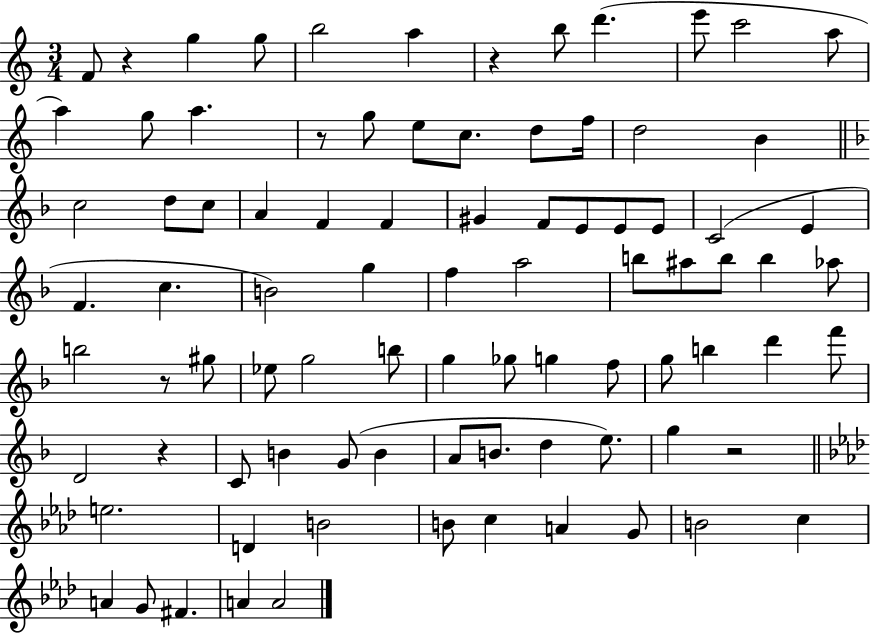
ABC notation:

X:1
T:
M:3/4
L:1/8
K:C
F z2 g2 g | b4 a2 | z2 b (d'3 | e' c'4 a |
a2) g a3 | z g e c3/2 d f/2 | d4 B2 ||
K:F
c4 d c | A2 F2 F2 | ^G2 F E E E | (C4 E2 |
F3 c3 | =B4) g2 | f2 a4 | =b ^a =b =b2 _a |
=b4 z ^g | _e g4 =b | g2 _g =g2 f | g =b2 d'2 f' |
D4 z2 | C =B2 (G =B2 | A =B3/2 d2 e3/2) | g2 z4 ||
K:Fm
=e6 | =D2 =B4 | =B c2 =A2 G | =B4 c2 |
=A2 G ^F3 | =A2 =A4 |]